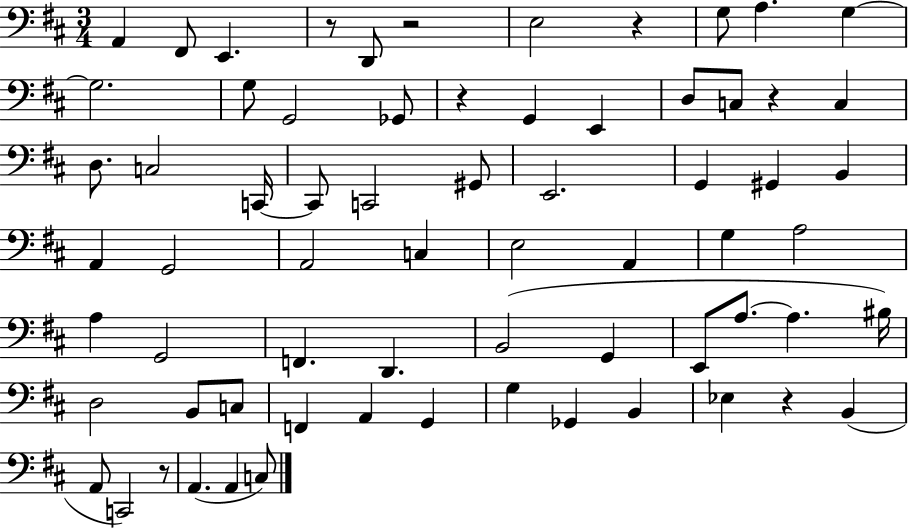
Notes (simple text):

A2/q F#2/e E2/q. R/e D2/e R/h E3/h R/q G3/e A3/q. G3/q G3/h. G3/e G2/h Gb2/e R/q G2/q E2/q D3/e C3/e R/q C3/q D3/e. C3/h C2/s C2/e C2/h G#2/e E2/h. G2/q G#2/q B2/q A2/q G2/h A2/h C3/q E3/h A2/q G3/q A3/h A3/q G2/h F2/q. D2/q. B2/h G2/q E2/e A3/e. A3/q. B#3/s D3/h B2/e C3/e F2/q A2/q G2/q G3/q Gb2/q B2/q Eb3/q R/q B2/q A2/e C2/h R/e A2/q. A2/q C3/e